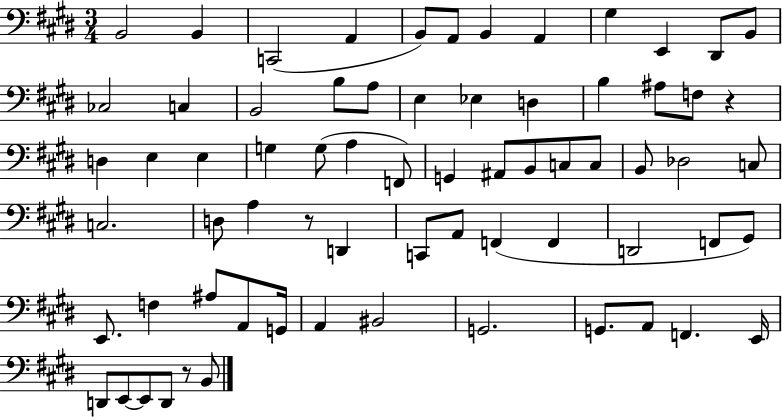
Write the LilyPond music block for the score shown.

{
  \clef bass
  \numericTimeSignature
  \time 3/4
  \key e \major
  b,2 b,4 | c,2( a,4 | b,8) a,8 b,4 a,4 | gis4 e,4 dis,8 b,8 | \break ces2 c4 | b,2 b8 a8 | e4 ees4 d4 | b4 ais8 f8 r4 | \break d4 e4 e4 | g4 g8( a4 f,8) | g,4 ais,8 b,8 c8 c8 | b,8 des2 c8 | \break c2. | d8 a4 r8 d,4 | c,8 a,8 f,4( f,4 | d,2 f,8 gis,8) | \break e,8. f4 ais8 a,8 g,16 | a,4 bis,2 | g,2. | g,8. a,8 f,4. e,16 | \break d,8 e,8~ e,8 d,8 r8 b,8 | \bar "|."
}